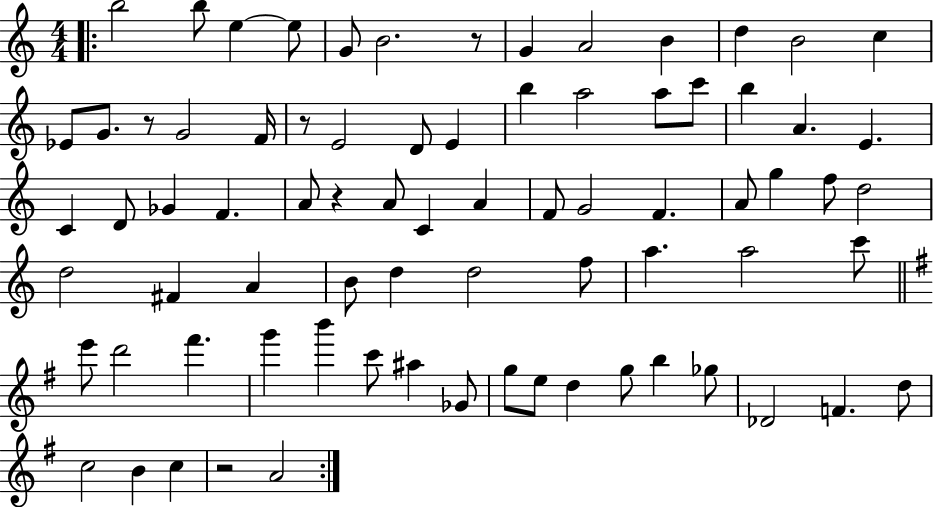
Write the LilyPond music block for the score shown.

{
  \clef treble
  \numericTimeSignature
  \time 4/4
  \key c \major
  \repeat volta 2 { \bar ".|:" b''2 b''8 e''4~ e''8 | g'8 b'2. r8 | g'4 a'2 b'4 | d''4 b'2 c''4 | \break ees'8 g'8. r8 g'2 f'16 | r8 e'2 d'8 e'4 | b''4 a''2 a''8 c'''8 | b''4 a'4. e'4. | \break c'4 d'8 ges'4 f'4. | a'8 r4 a'8 c'4 a'4 | f'8 g'2 f'4. | a'8 g''4 f''8 d''2 | \break d''2 fis'4 a'4 | b'8 d''4 d''2 f''8 | a''4. a''2 c'''8 | \bar "||" \break \key g \major e'''8 d'''2 fis'''4. | g'''4 b'''4 c'''8 ais''4 ges'8 | g''8 e''8 d''4 g''8 b''4 ges''8 | des'2 f'4. d''8 | \break c''2 b'4 c''4 | r2 a'2 | }
}